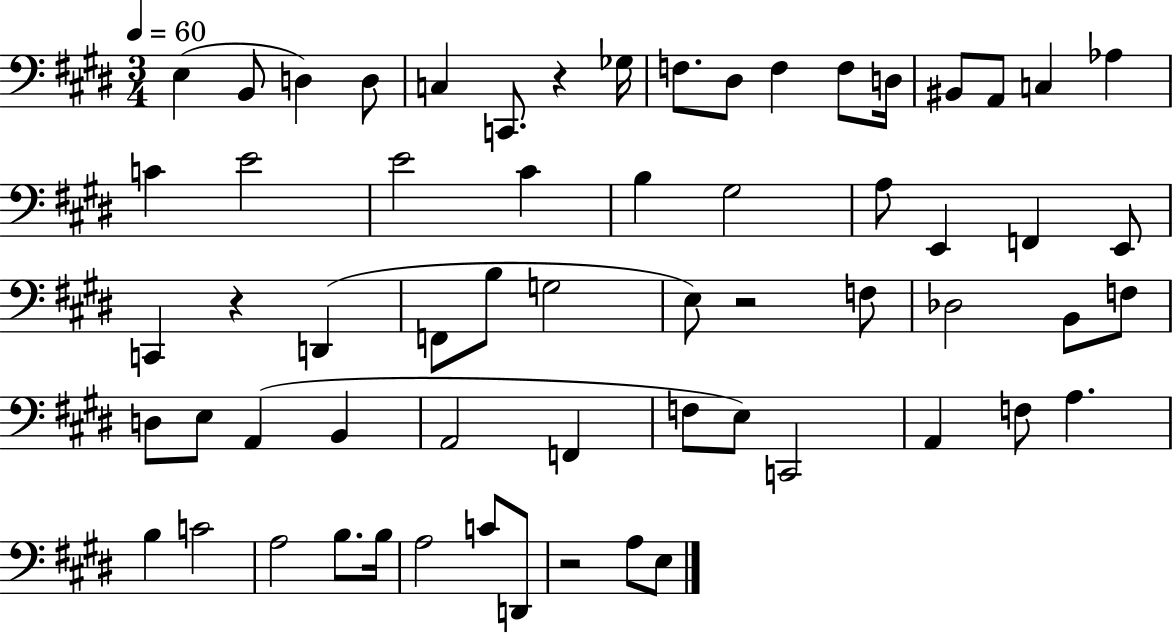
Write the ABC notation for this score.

X:1
T:
M:3/4
L:1/8
Q:1/4=60
K:E clef=bass
(E,2 B,, =D,2) =D, | =C,2 =C,,3/2 z2 _G,/2 | =F,3/2 D, =F,2 =F, =D,/2 | ^B,, A,, =C,2 _A,2 |
=C2 E4 | E4 C2 | B,2 G,4 | A, E,,2 =F,,2 E,, |
=C,,2 z2 (=D,,2 | =F,, B, =G,4 | E,) z4 =F, | _D,4 B,, =F, |
=D, E, (A,,2 B,,2 | A,,4 =F,,2 | =F, E,) =C,,4 | A,,2 =F, A,3 |
B,2 =C4 | A,4 B,3/2 B,/2 | A,4 =C =D,, | z4 A, E, |]